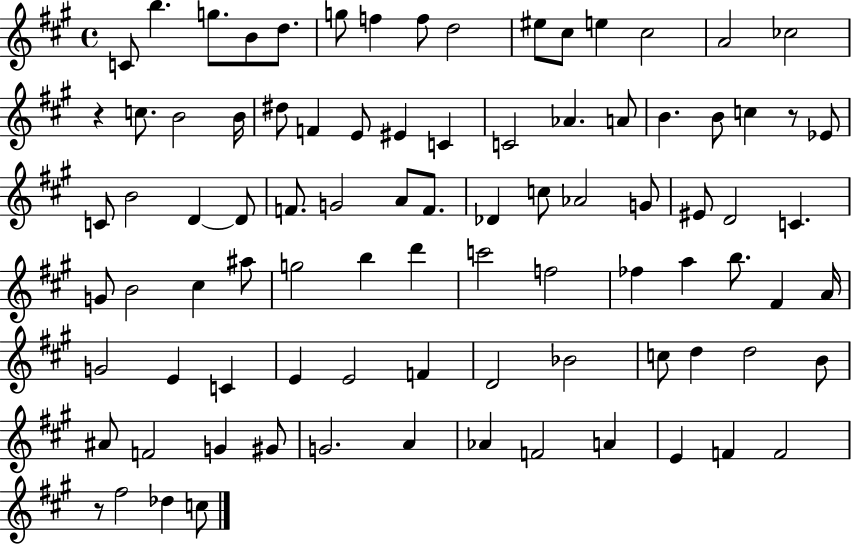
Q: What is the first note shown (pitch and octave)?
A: C4